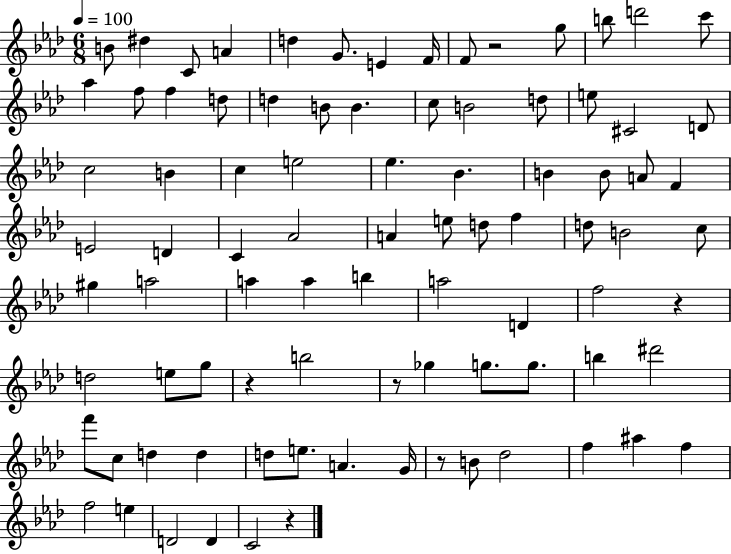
{
  \clef treble
  \numericTimeSignature
  \time 6/8
  \key aes \major
  \tempo 4 = 100
  b'8 dis''4 c'8 a'4 | d''4 g'8. e'4 f'16 | f'8 r2 g''8 | b''8 d'''2 c'''8 | \break aes''4 f''8 f''4 d''8 | d''4 b'8 b'4. | c''8 b'2 d''8 | e''8 cis'2 d'8 | \break c''2 b'4 | c''4 e''2 | ees''4. bes'4. | b'4 b'8 a'8 f'4 | \break e'2 d'4 | c'4 aes'2 | a'4 e''8 d''8 f''4 | d''8 b'2 c''8 | \break gis''4 a''2 | a''4 a''4 b''4 | a''2 d'4 | f''2 r4 | \break d''2 e''8 g''8 | r4 b''2 | r8 ges''4 g''8. g''8. | b''4 dis'''2 | \break f'''8 c''8 d''4 d''4 | d''8 e''8. a'4. g'16 | r8 b'8 des''2 | f''4 ais''4 f''4 | \break f''2 e''4 | d'2 d'4 | c'2 r4 | \bar "|."
}